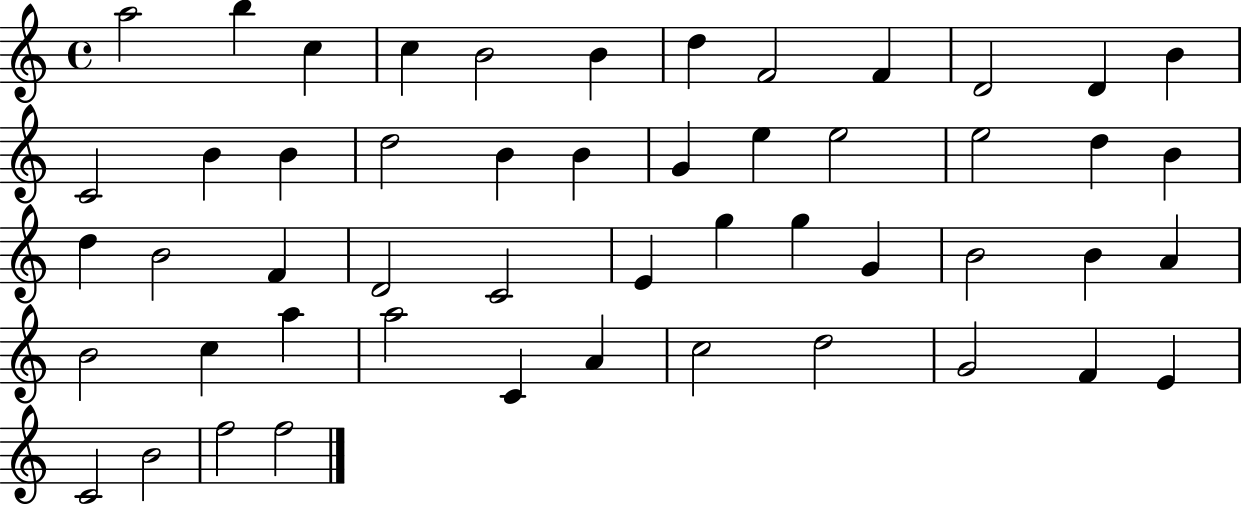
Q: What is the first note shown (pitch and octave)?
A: A5